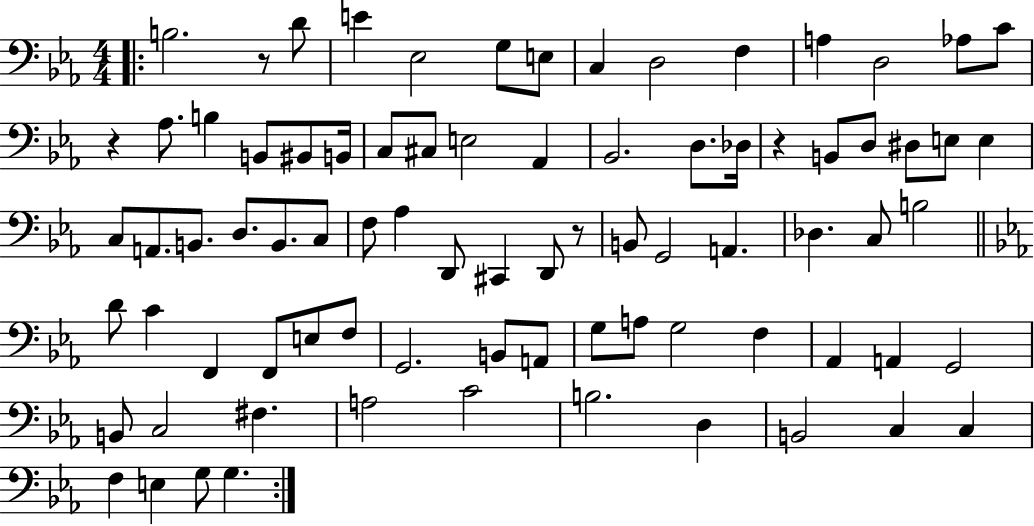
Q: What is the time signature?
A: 4/4